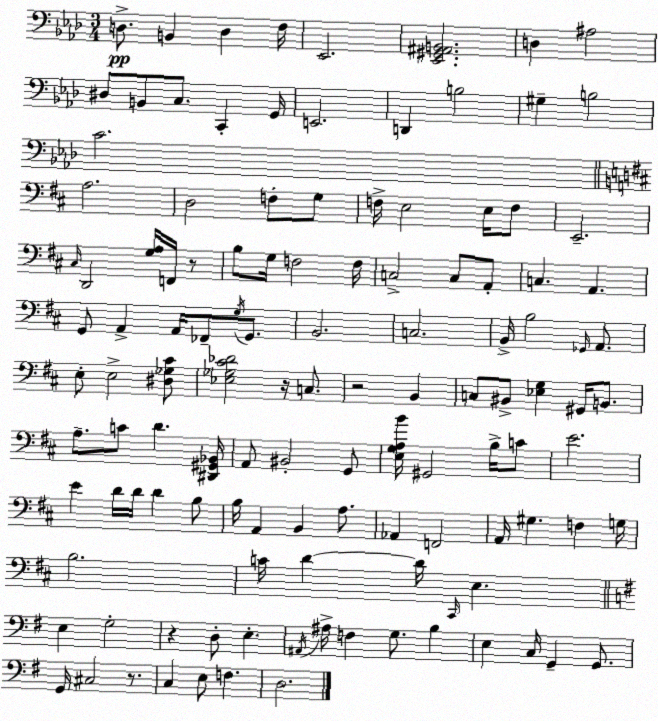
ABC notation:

X:1
T:
M:3/4
L:1/8
K:Fm clef=bass
!pp!!accent!=D,3/2 =B,,2 =D,2 F,/2 | E,,6 | [E,,^G,,^A,,=B,,]6 | =D,2 ^A,4 |
^D, =B,, C,3/2 .C,,2 G,,/2 | =E,,6 | =D,,2 =B,4 | !tenuto!^G,2 =B,4 |
C6 ||
K:Bm clef=bass
A,6 | D,4 .=F, G, | !accent!=F,/2 E,4 E,/2 =F, | !tenuto!E,,6 |
{C,/2} D,,4 [G,A,]/2 =F,,/2 z | B, G,/2 =F,4 =F,/2 | !accent!=C,4 =C, .A,, | =C,3 A,,3 |
G,, !accent!A,,2 A,,/2 !tenuto!_F,, {/G,/2} G,,3/2 | B,,6 | =C,6 | !accent!B,,/2 B,4 {_G,,/2} A,,3/2 |
.E, !accent!E,4 [^D,_G,C] | [_E,_G,C_D]4 z/2 =C,3/2 | z4 B,,2 | =C, !accent!^B,, [_E,G,]2 ^G,,/2 =B,,3/2 |
!tenuto!A,3/2 =C D3 [^D,,^G,,_B,,]/2 | A,, .^B,,4 G,, | [E,G,A,B]/2 ^G,,4 !accent!B,/2 =C | E6 |
E2 D/2 D/2 D2 B, | B,/2 A,,2 B,,2 A,3/2 | _A,,2 =F,,4 | A,,/2 ^G,3 =F,2 =G,/2 |
B,6 | =C/2 D2- D/2 {^C,,/2} E,3 ||
K:G clef=bass
E,2 .G,4 | z2 .D, .E,3 | {/^A,,/2} !accent!^A,/2 =F,2 G,3/2 B,2 | E,2 C,/2 !tenuto!G,,2 G,,3/2 |
G,,/2 ^C,4 z3/2 | C,2 E, =F,3 | D,6 |]